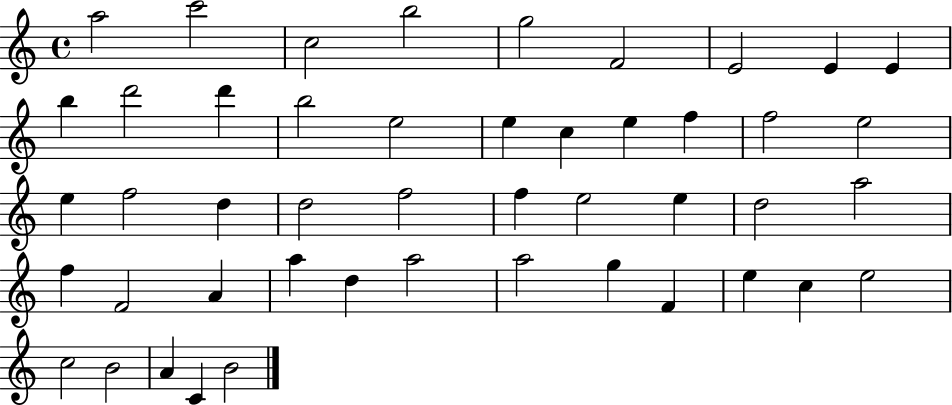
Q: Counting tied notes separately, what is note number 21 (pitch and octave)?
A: E5